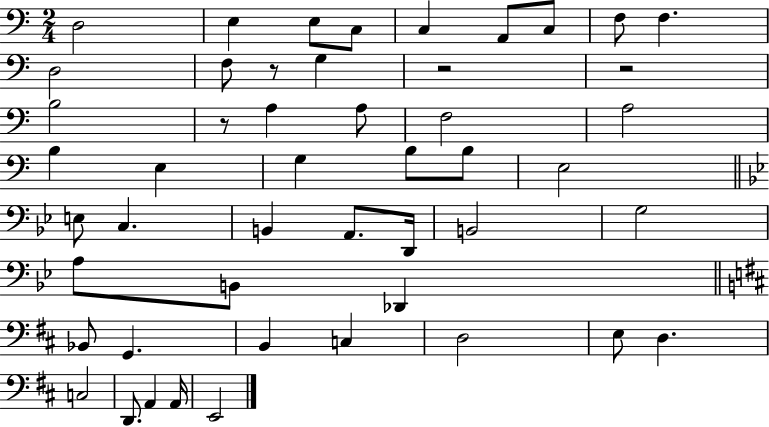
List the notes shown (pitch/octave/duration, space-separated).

D3/h E3/q E3/e C3/e C3/q A2/e C3/e F3/e F3/q. D3/h F3/e R/e G3/q R/h R/h B3/h R/e A3/q A3/e F3/h A3/h B3/q E3/q G3/q B3/e B3/e E3/h E3/e C3/q. B2/q A2/e. D2/s B2/h G3/h A3/e B2/e Db2/q Bb2/e G2/q. B2/q C3/q D3/h E3/e D3/q. C3/h D2/e. A2/q A2/s E2/h